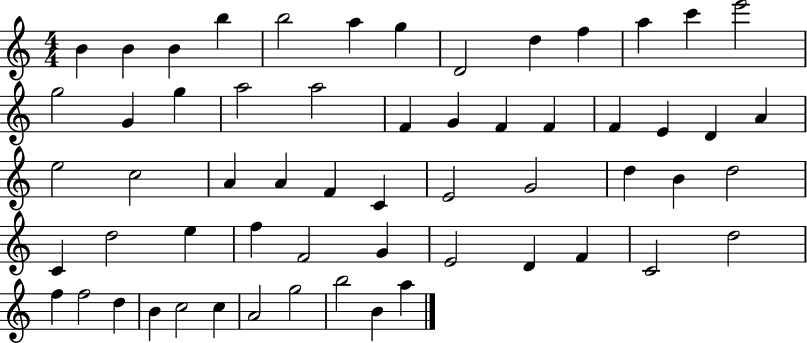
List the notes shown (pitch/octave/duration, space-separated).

B4/q B4/q B4/q B5/q B5/h A5/q G5/q D4/h D5/q F5/q A5/q C6/q E6/h G5/h G4/q G5/q A5/h A5/h F4/q G4/q F4/q F4/q F4/q E4/q D4/q A4/q E5/h C5/h A4/q A4/q F4/q C4/q E4/h G4/h D5/q B4/q D5/h C4/q D5/h E5/q F5/q F4/h G4/q E4/h D4/q F4/q C4/h D5/h F5/q F5/h D5/q B4/q C5/h C5/q A4/h G5/h B5/h B4/q A5/q